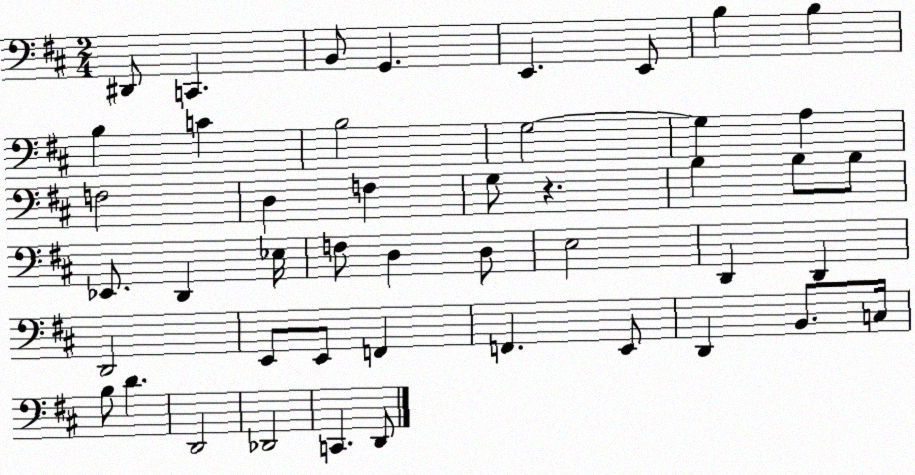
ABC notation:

X:1
T:
M:2/4
L:1/8
K:D clef=bass
^D,, =C,,3 | B,, G,,3 | E,,3 E,, | B,2 B,2 |
B,2 =C2 | B,4 | G,4- | G,2 A,2 |
=F,4 | D,2 =F,2 | G, z3 | B,2 B, B, |
_E,,3/2 D,,2 _E,/2 | =F, D,2 D, | E,4 | D,,2 D,,2 |
D,,4 | E,, E,, =F,,2 | =F,,3 E,, | D,,2 B,,3/2 =C,/2 |
B, D3 | D,,4 | _D,,4 | =C,,3 D,, |]